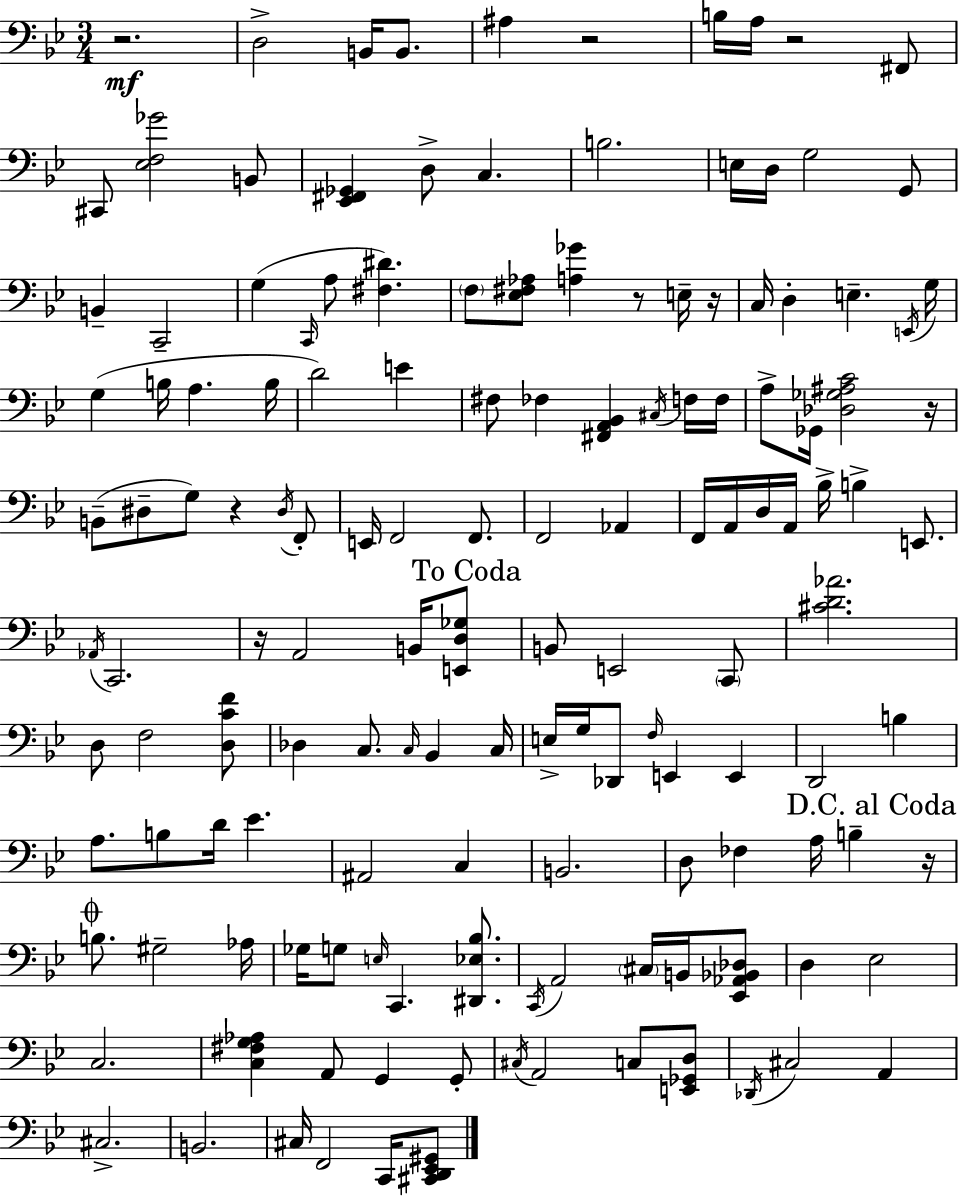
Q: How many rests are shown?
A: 9